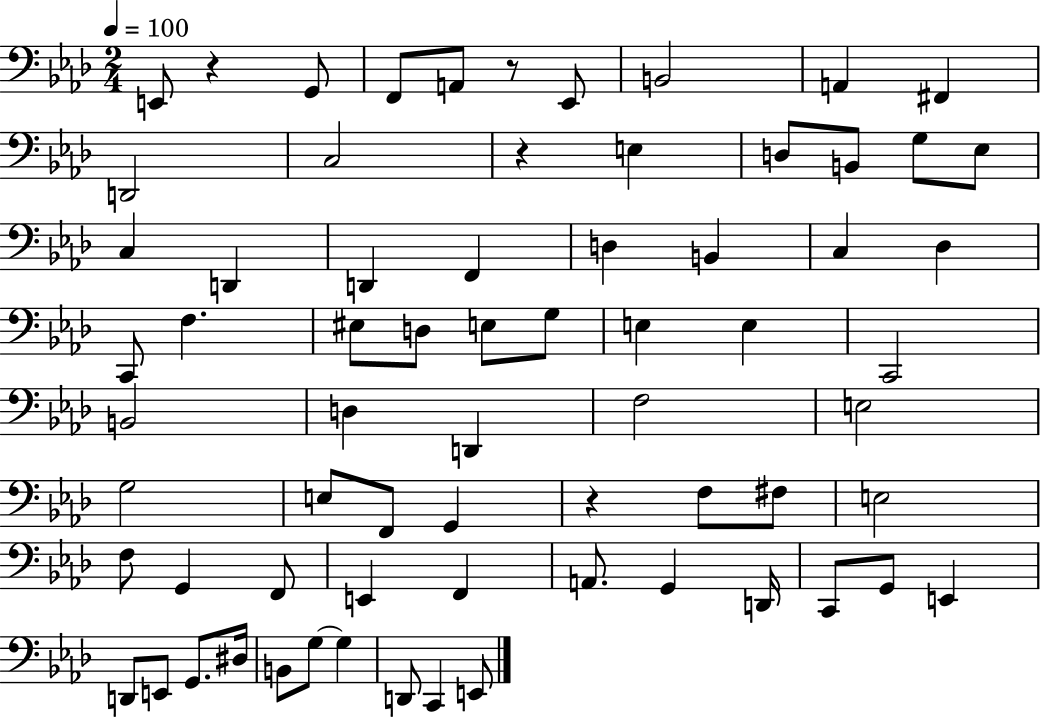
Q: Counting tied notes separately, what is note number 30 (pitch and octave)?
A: E3